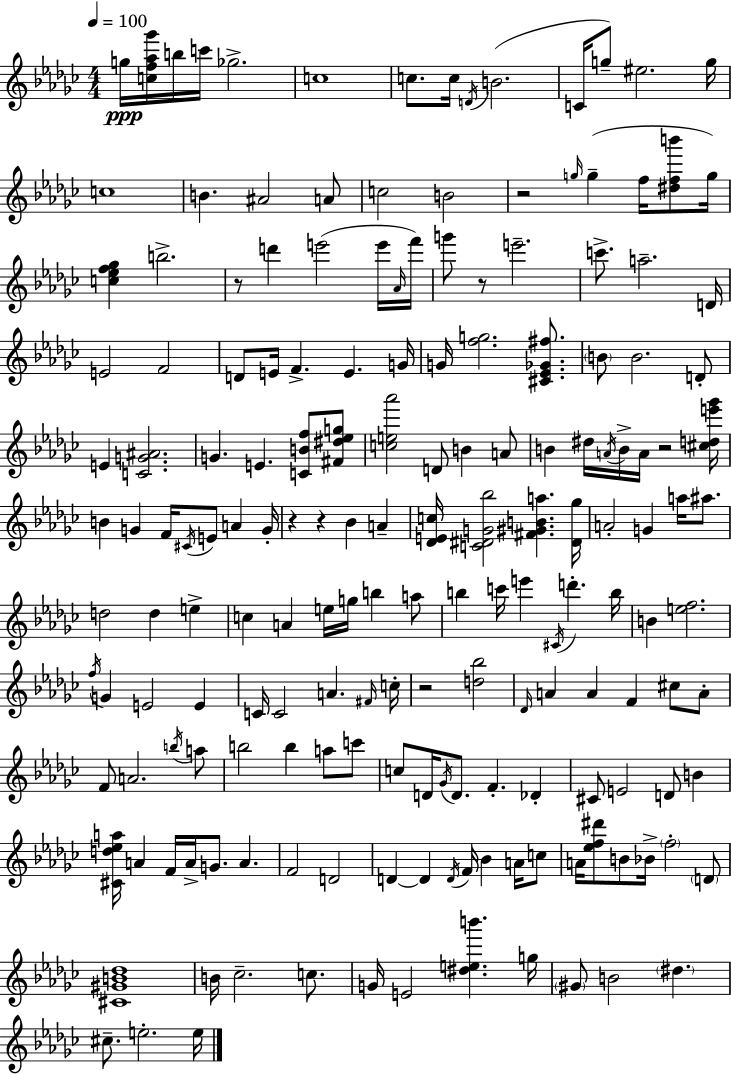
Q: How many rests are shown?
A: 7